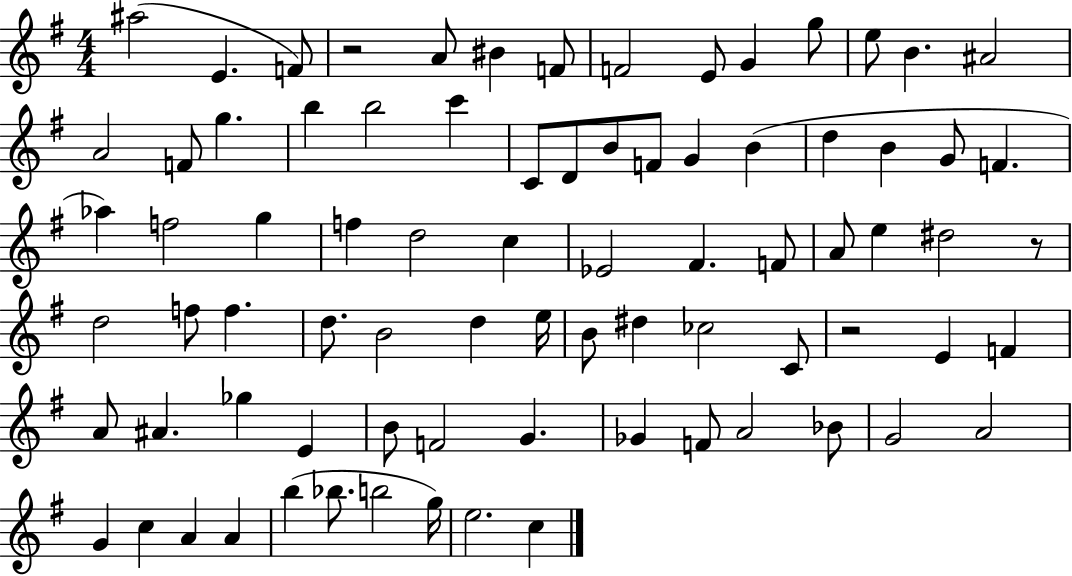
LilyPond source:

{
  \clef treble
  \numericTimeSignature
  \time 4/4
  \key g \major
  ais''2( e'4. f'8) | r2 a'8 bis'4 f'8 | f'2 e'8 g'4 g''8 | e''8 b'4. ais'2 | \break a'2 f'8 g''4. | b''4 b''2 c'''4 | c'8 d'8 b'8 f'8 g'4 b'4( | d''4 b'4 g'8 f'4. | \break aes''4) f''2 g''4 | f''4 d''2 c''4 | ees'2 fis'4. f'8 | a'8 e''4 dis''2 r8 | \break d''2 f''8 f''4. | d''8. b'2 d''4 e''16 | b'8 dis''4 ces''2 c'8 | r2 e'4 f'4 | \break a'8 ais'4. ges''4 e'4 | b'8 f'2 g'4. | ges'4 f'8 a'2 bes'8 | g'2 a'2 | \break g'4 c''4 a'4 a'4 | b''4( bes''8. b''2 g''16) | e''2. c''4 | \bar "|."
}